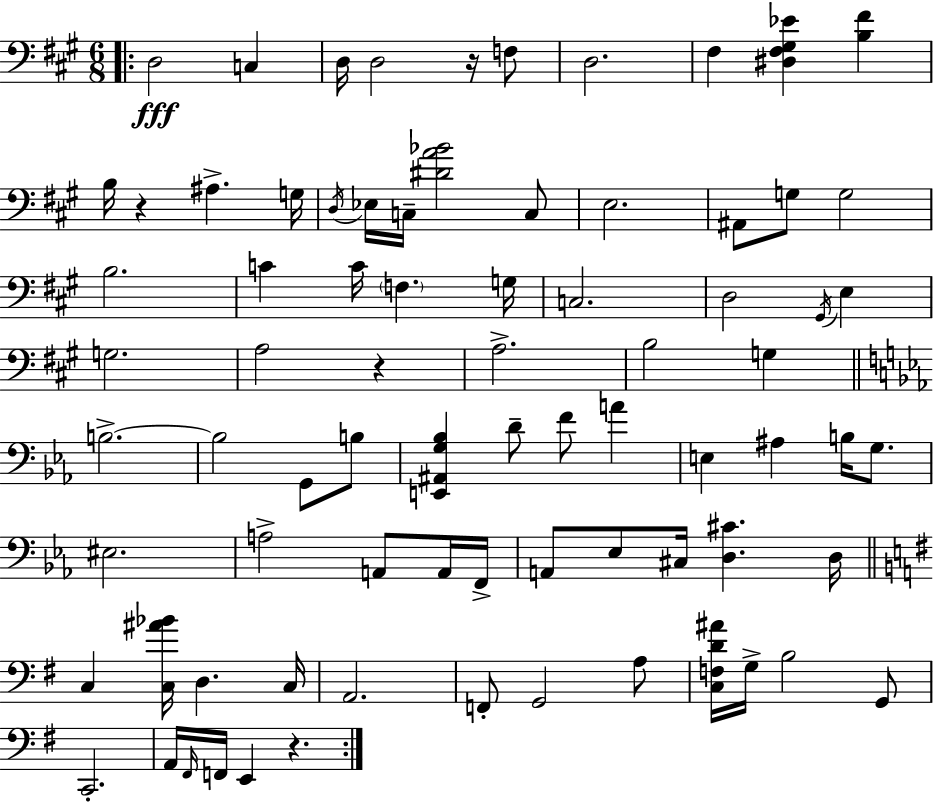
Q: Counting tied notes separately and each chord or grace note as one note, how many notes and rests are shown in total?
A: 78